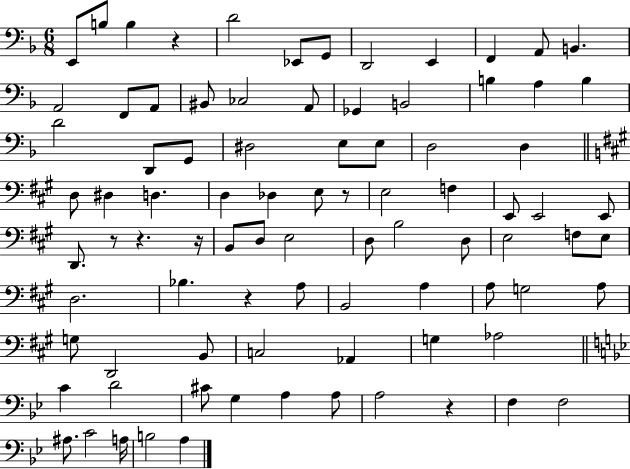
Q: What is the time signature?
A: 6/8